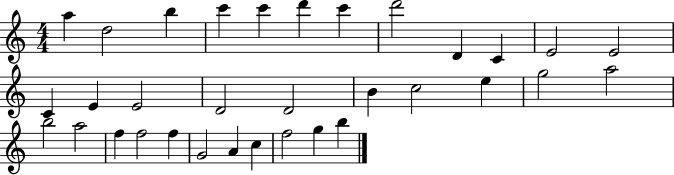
{
  \clef treble
  \numericTimeSignature
  \time 4/4
  \key c \major
  a''4 d''2 b''4 | c'''4 c'''4 d'''4 c'''4 | d'''2 d'4 c'4 | e'2 e'2 | \break c'4 e'4 e'2 | d'2 d'2 | b'4 c''2 e''4 | g''2 a''2 | \break b''2 a''2 | f''4 f''2 f''4 | g'2 a'4 c''4 | f''2 g''4 b''4 | \break \bar "|."
}